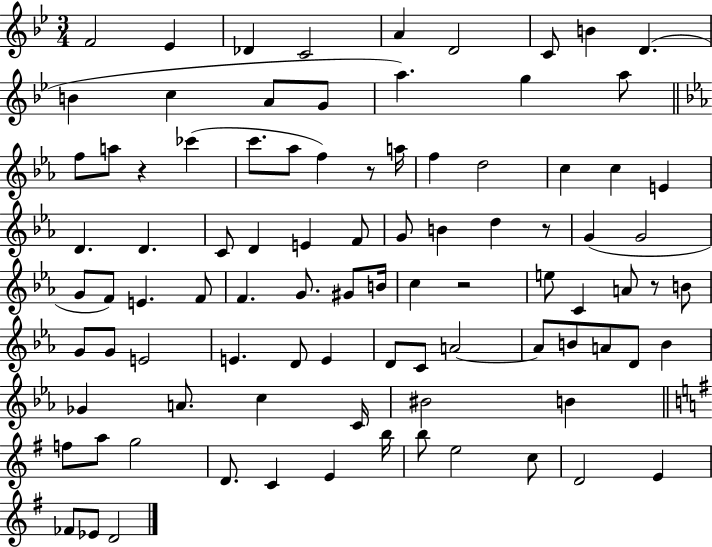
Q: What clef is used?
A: treble